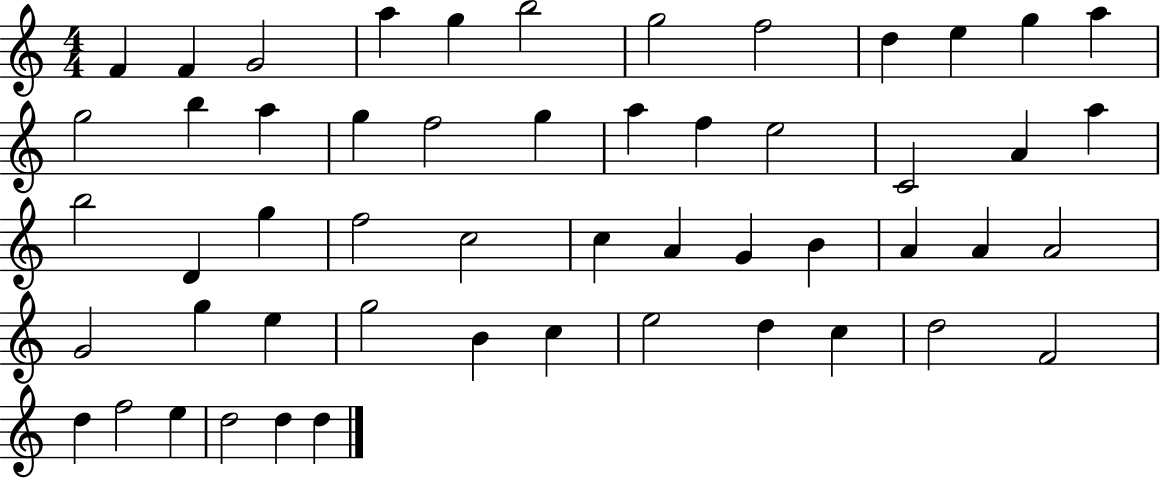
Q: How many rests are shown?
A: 0